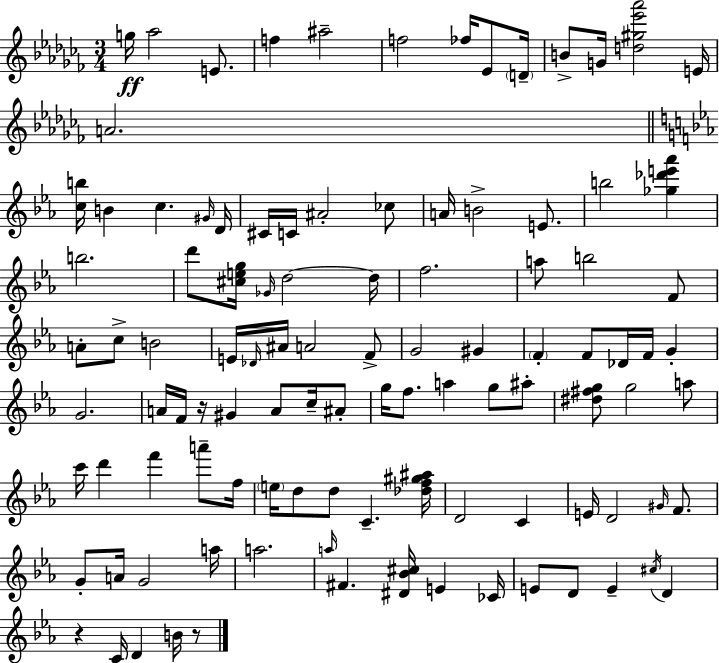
{
  \clef treble
  \numericTimeSignature
  \time 3/4
  \key aes \minor
  g''16\ff aes''2 e'8. | f''4 ais''2-- | f''2 fes''16 ees'8 \parenthesize d'16-- | b'8-> g'16 <d'' gis'' ees''' aes'''>2 e'16 | \break a'2. | \bar "||" \break \key ees \major <c'' b''>16 b'4 c''4. \grace { gis'16 } d'16 | cis'16 c'16 ais'2-. ces''8 | a'16 b'2-> e'8. | b''2 <ges'' des''' e''' aes'''>4 | \break b''2. | d'''8 <cis'' e'' g''>16 \grace { ges'16 } d''2~ d''16 | f''2. | a''8 b''2 f'8 | \break a'8-. c''8-> b'2 | e'16 \grace { des'16 } ais'16 a'2 f'8-> | g'2 gis'4 | \parenthesize f'4-. f'8 des'16 f'16 g'4-. | \break g'2. | a'16 f'16 r16 gis'4 a'8 c''16-- ais'8-. | g''16 f''8. a''4 g''8 ais''8-. | <dis'' fis'' g''>8 g''2 a''8 | \break c'''16 d'''4 f'''4 a'''8-- f''16 | \parenthesize e''16 d''8 d''8 c'4.-- <des'' f'' gis'' ais''>16 | d'2 c'4 | e'16 d'2 \grace { gis'16 } f'8. | \break g'8-. a'16 g'2 a''16 | a''2. | \grace { a''16 } fis'4. <dis' bes' cis''>16 e'4 ces'16 | e'8 d'8 e'4-- \acciaccatura { cis''16 } d'4 | \break r4 c'16 d'4 b'16 r8 | \bar "|."
}